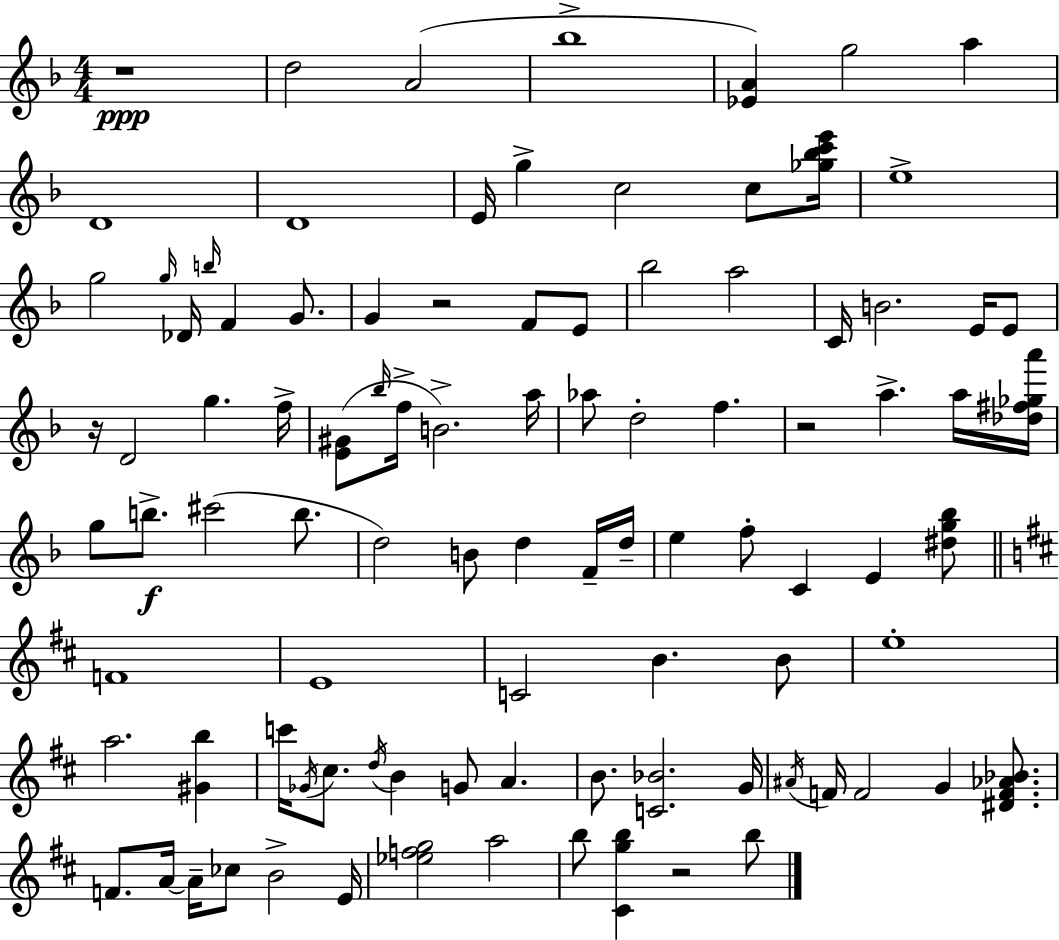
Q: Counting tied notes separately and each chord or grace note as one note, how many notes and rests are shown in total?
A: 96